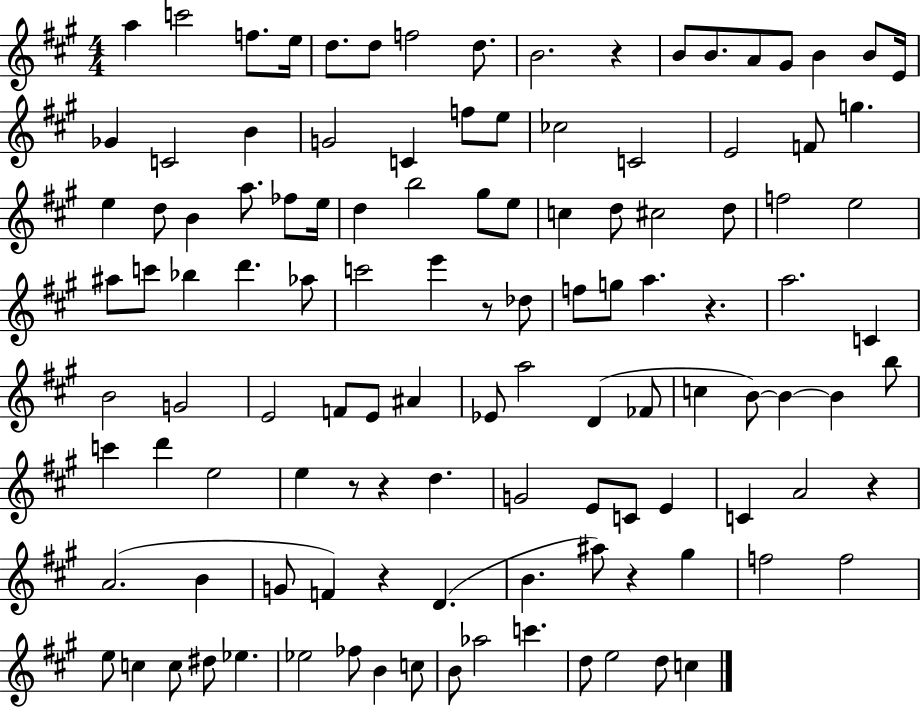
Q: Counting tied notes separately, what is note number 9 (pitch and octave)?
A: B4